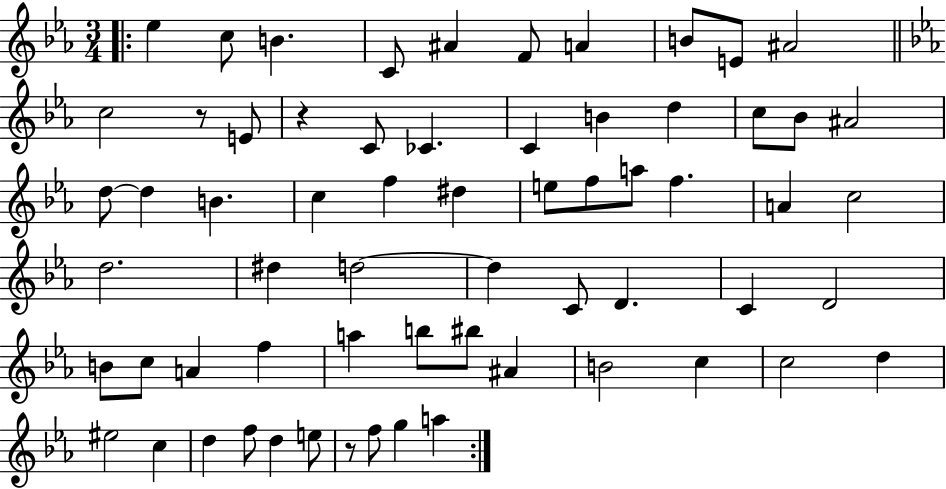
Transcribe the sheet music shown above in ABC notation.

X:1
T:
M:3/4
L:1/8
K:Eb
|: e2 c =B3 | C ^A2 F =A2 | =B =E ^A4 ||
K:Cm
c4 z =E | z2 C _C3 | C2 =B2 d2 | c B ^A4 |
d- d2 =B3 | c2 f2 ^d2 | =e f =a f3 | =A2 c4 |
d6 | ^d2 =d4- | d2 C D3 | C2 D4 |
=B c =A2 f2 | =a2 =b ^b ^A2 | =B4 c2 | c4 d2 |
^e4 c2 | d2 f d2 =e | z f g2 =a2 :|